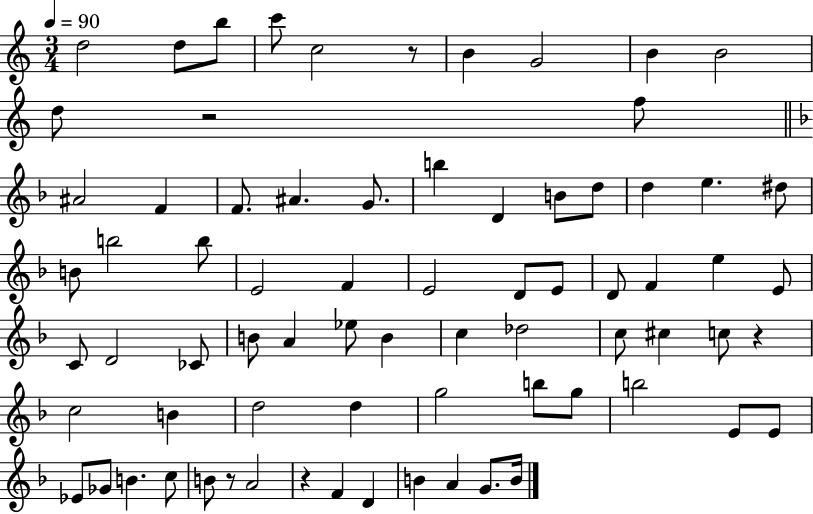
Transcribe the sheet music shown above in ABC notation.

X:1
T:
M:3/4
L:1/8
Q:1/4=90
K:C
d4 d b | c' c4 z | B2 G4 | B2 B4 |
d z4 f ||
K:Dm
^A4 F2 | F3/2 ^A3 G3/2 | =b2 D2 =B d | d2 e3 ^d |
=B =b4 =b | E4 F2 | E4 D E | D F2 e2 E |
C D4 _C | =B A2 _e =B2 | c2 _d4 | c ^c2 =c z2 |
c4 =B2 | d4 d2 | g4 =b g | =b4 E E |
_E _G =B3 c | =B z A4 | z2 F2 D2 | =B2 A2 G3/2 =B/2 |]